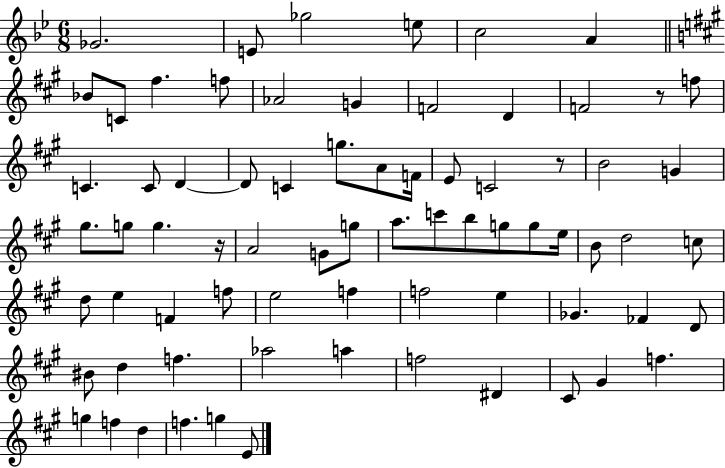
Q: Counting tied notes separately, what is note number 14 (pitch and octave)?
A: D4